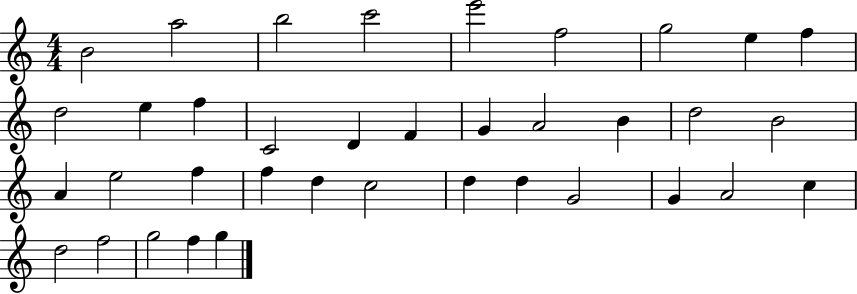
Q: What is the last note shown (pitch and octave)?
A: G5